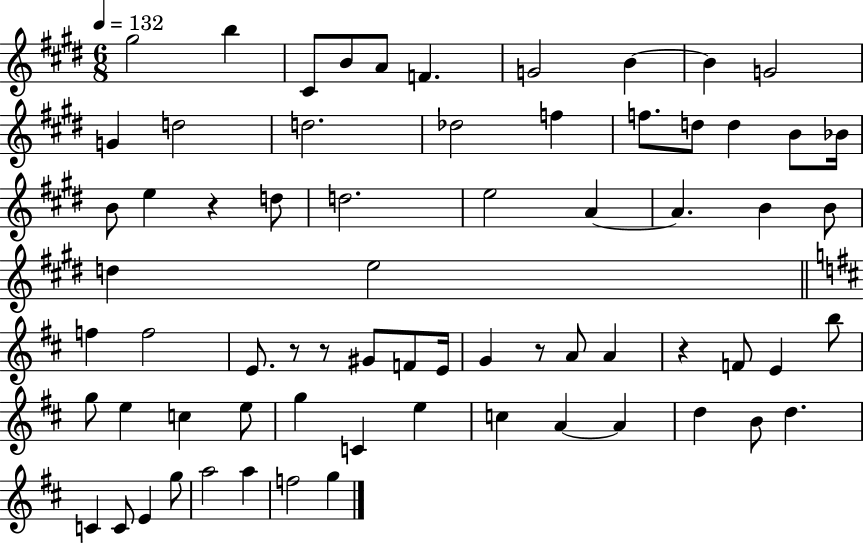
X:1
T:
M:6/8
L:1/8
Q:1/4=132
K:E
g4 b2 | C B A =F3 | =G4 B2- | B2 =G4 |
=G2 =d4 | =d6 | _d4 =f2 | =f3/2 =d =d2 B _B/2 |
B e2 z2 =d | =d6 | e4 A2- | A3 B2 B |
=d2 e4 ||
K:Bm
=f2 =f4 | E3/2 z z ^G =F E/2 | G2 z A A2 | z2 =F E2 b |
g e2 =c2 e | g2 =C2 e2 | =c2 A2- A2 | d2 B d3 |
=C2 =C E2 g | a4 a2 | =f4 g2 |]